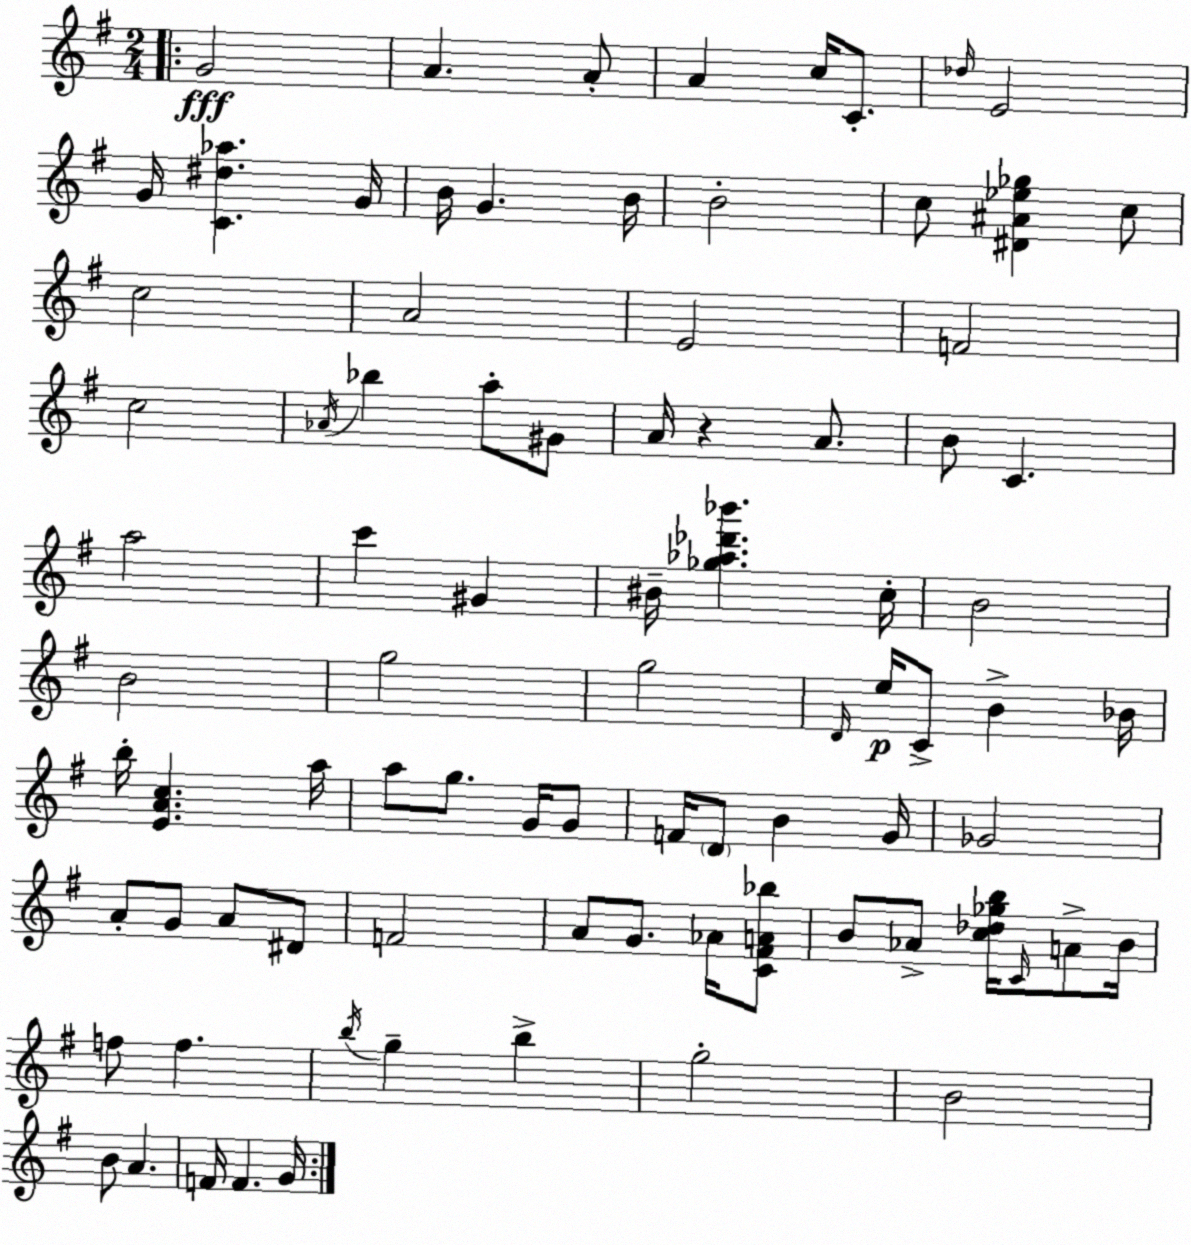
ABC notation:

X:1
T:
M:2/4
L:1/8
K:G
|: !fff!G4 | A3 .A | A2 c/2 .C3/2 | {_d/2} E4 |
G/2 [C^d_a]3 G/2 | B/2 G3 B/2 | .B4 | c [^D^A_e_g]2 c |
c4 | A4 | E4 | =F4 |
c4 | {/_A/2} _b2 .=a ^G | A/2 z2 A3/2 | B C3 |
a4 | c'2 ^G2 | !tenuto!^B/2 [_g_a_d'_b']3 .c/2 | B4 |
B4 | g4 | g4 | {D/2} !p!e/2 !accent!C !accent!B2 _B/2 |
.b/2 [EAc]3 a/2 | a g3/2 G/2 G | =F/2 D B2 G/2 | _G4 |
.A G A ^D | =F4 | A G3/2 _A/2 [CF=A_b] | B !accent!_A [c_d_gb]/2 {C/2} !accent!=A B/2 |
=f =f3 | {/b/2} !tenuto!g2 !accent!b2 | .g4 | B4 |
B A3 | =F/2 =F3 G/2 :|